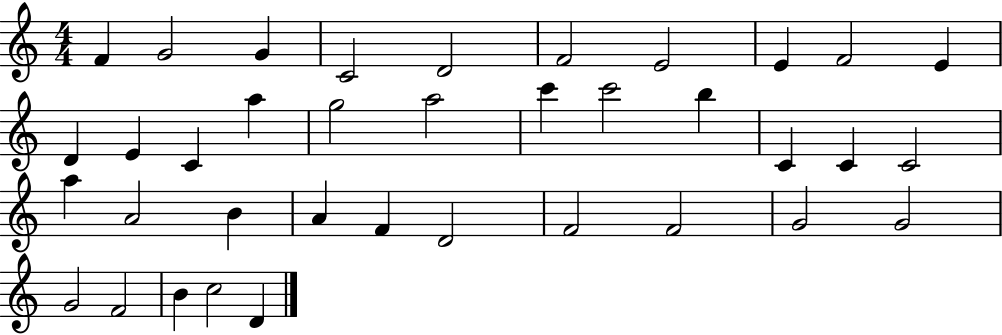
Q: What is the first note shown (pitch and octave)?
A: F4